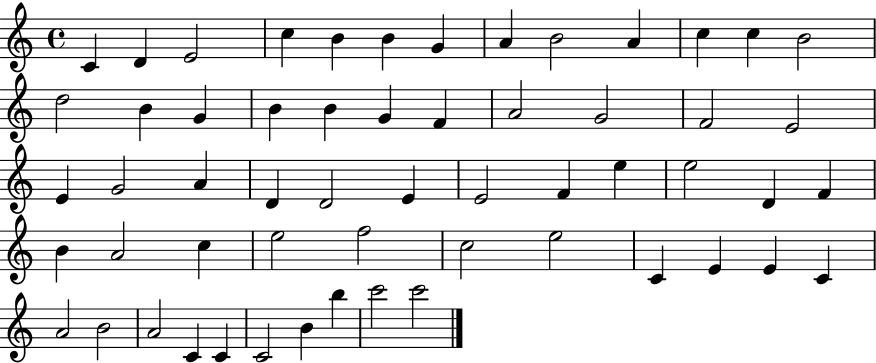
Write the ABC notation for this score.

X:1
T:
M:C
L:1/8
K:C
C2 D2 E4 | c2 B2 B2 G2 | A2 B4 A2 | c2 c2 B4 |
d4 B2 G2 | B2 B2 G2 F2 | A4 G4 | F4 E4 |
E2 G4 A2 | D2 D4 E2 | E4 F2 e2 | e4 D2 F2 |
B2 A4 c2 | e4 f4 | c4 e4 | C2 E2 E2 C2 |
A4 B4 | A4 C2 C2 | C4 B2 b2 | c'4 c'4 |]